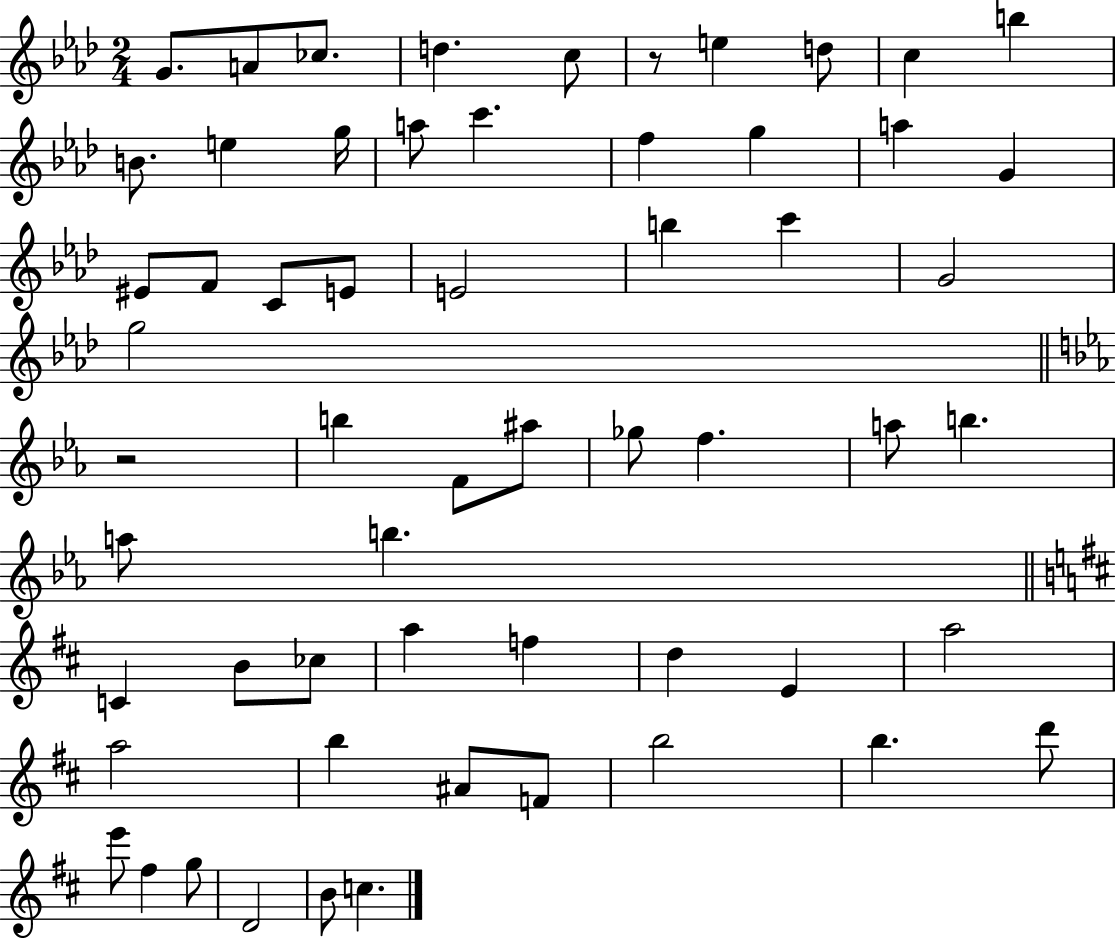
X:1
T:
M:2/4
L:1/8
K:Ab
G3/2 =A _c3/2 | =d3 c | z =e2 =d | c2 =b2 |
=B3/2 =e2 g/2 | =a c'3 | f2 g2 | =a2 G2 |
^E F C =E | =E4 | =b2 c'2 | G4 |
g4 ||
K:Eb
z4 | =b2 F ^a | _g f3 | =a =b3 |
=a =b3 ||
K:D
=C2 B _c | a2 =f2 | d2 E2 | a4 |
a4 | b2 ^A =F | b4 | b3 d' |
e' f2 g | D4 | B =c3 |]